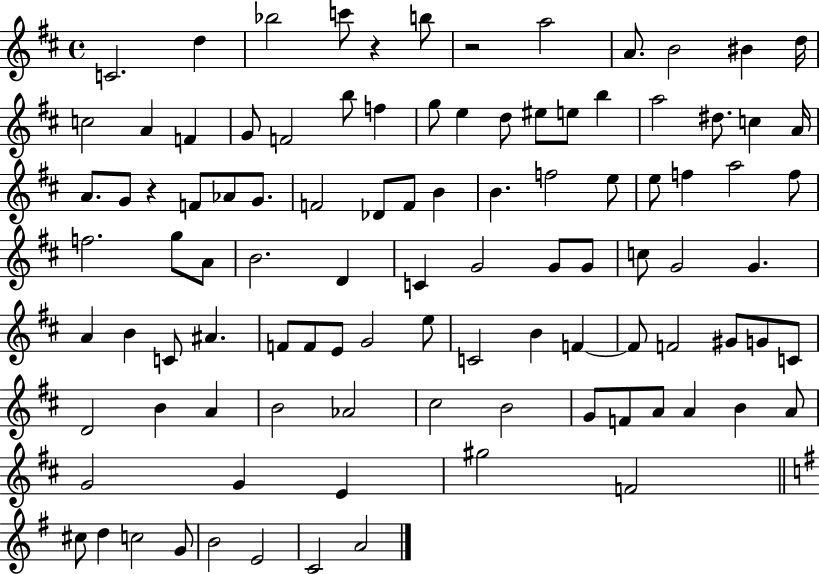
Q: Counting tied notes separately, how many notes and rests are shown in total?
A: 101